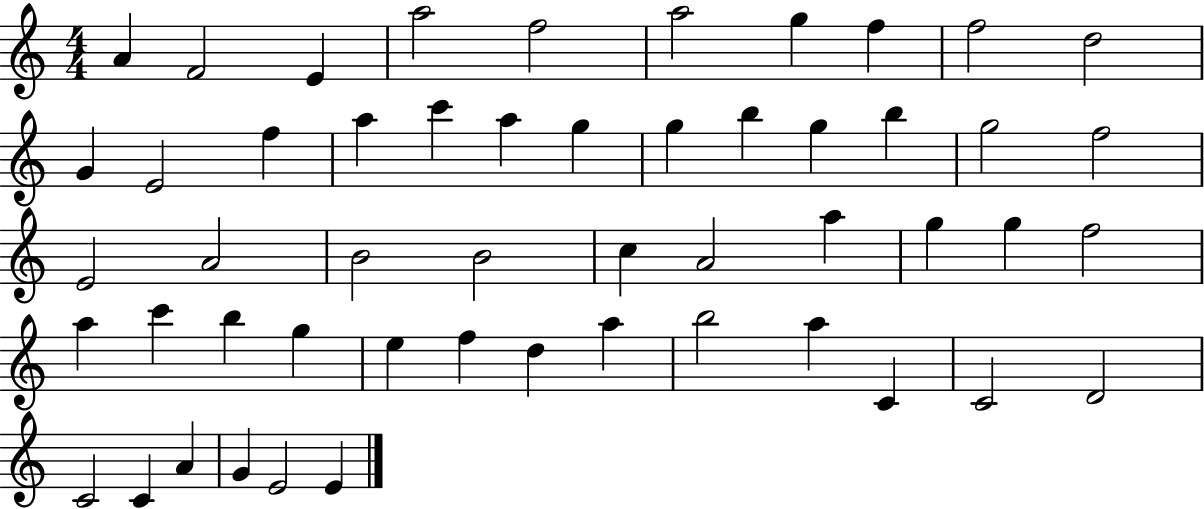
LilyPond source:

{
  \clef treble
  \numericTimeSignature
  \time 4/4
  \key c \major
  a'4 f'2 e'4 | a''2 f''2 | a''2 g''4 f''4 | f''2 d''2 | \break g'4 e'2 f''4 | a''4 c'''4 a''4 g''4 | g''4 b''4 g''4 b''4 | g''2 f''2 | \break e'2 a'2 | b'2 b'2 | c''4 a'2 a''4 | g''4 g''4 f''2 | \break a''4 c'''4 b''4 g''4 | e''4 f''4 d''4 a''4 | b''2 a''4 c'4 | c'2 d'2 | \break c'2 c'4 a'4 | g'4 e'2 e'4 | \bar "|."
}